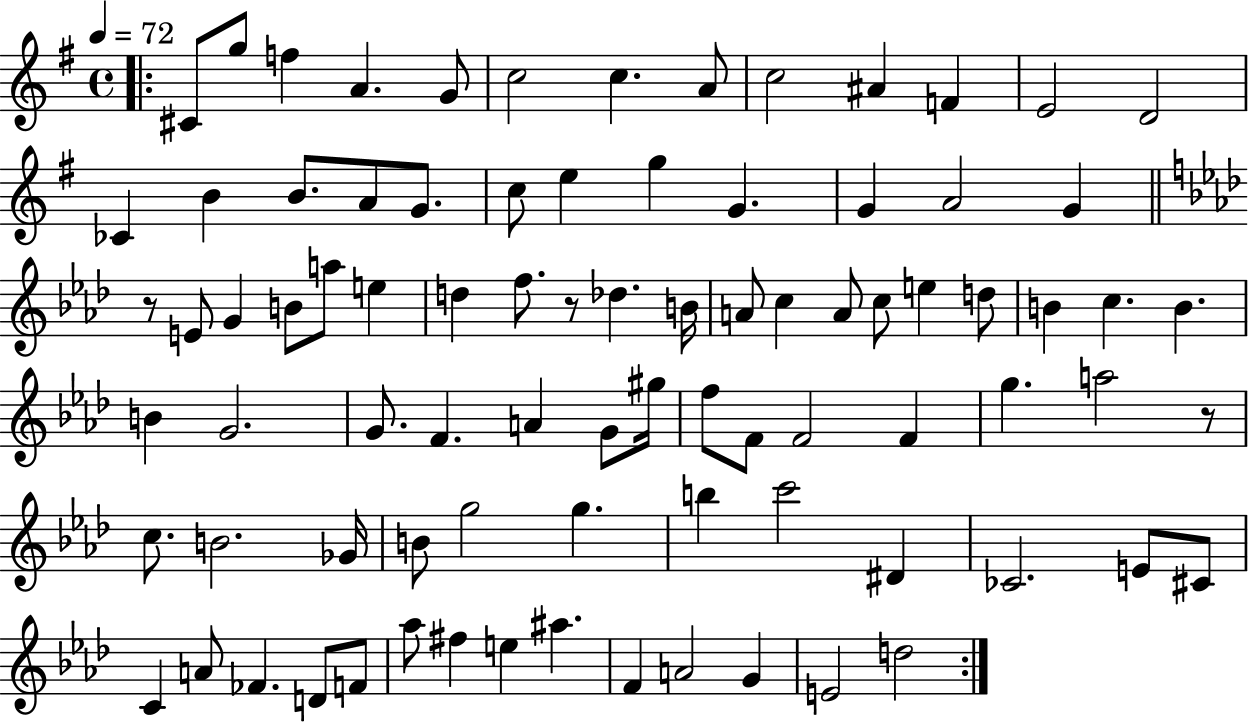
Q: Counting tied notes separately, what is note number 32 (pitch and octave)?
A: F5